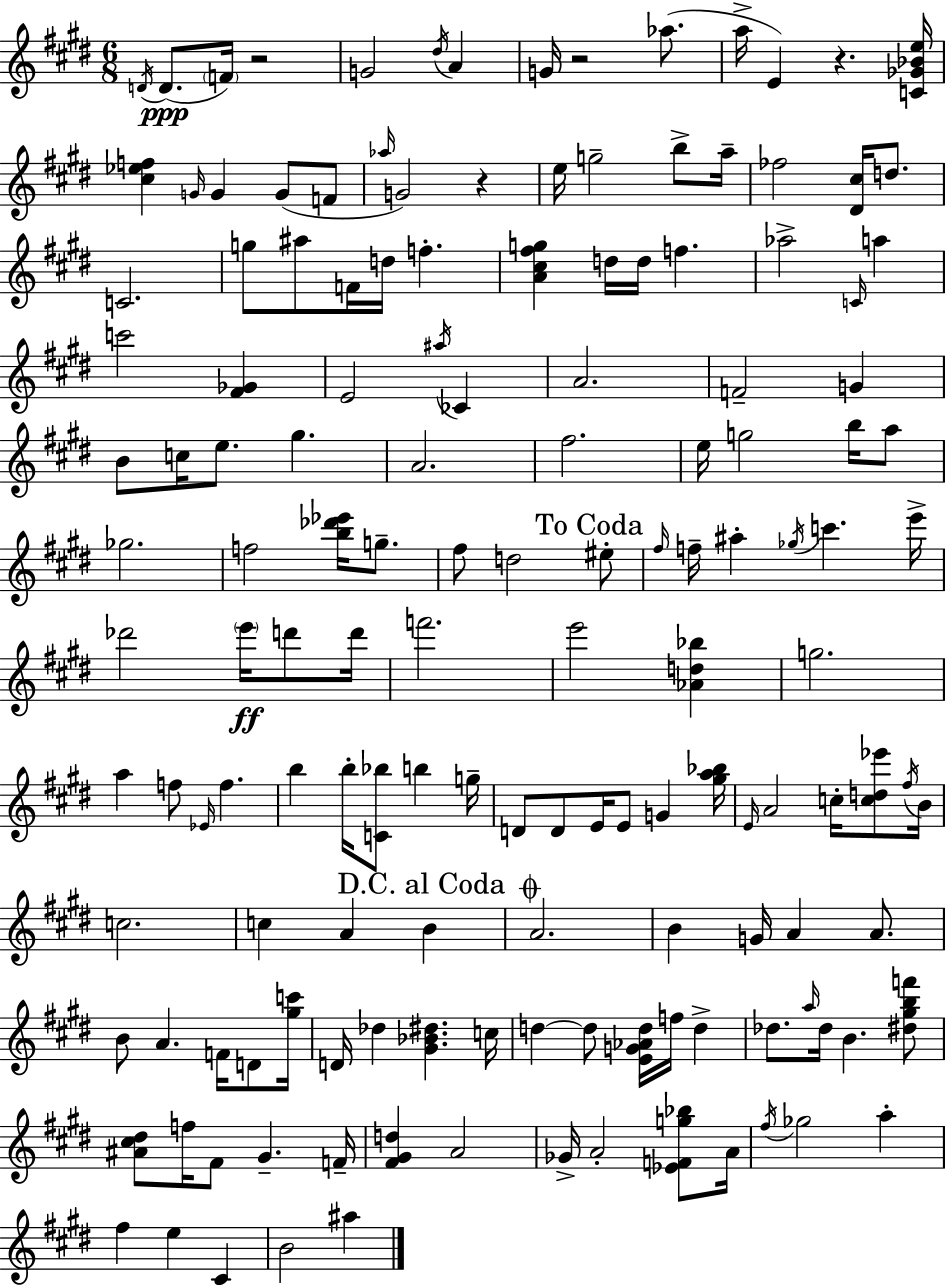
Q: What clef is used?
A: treble